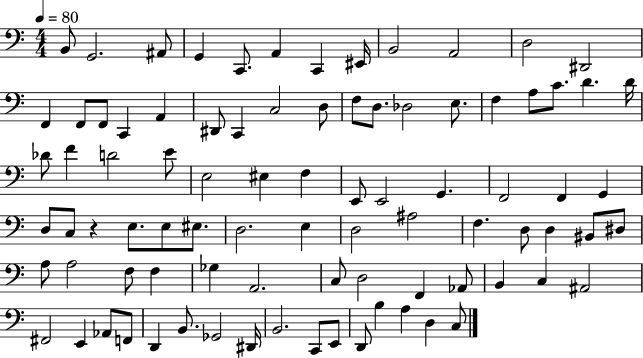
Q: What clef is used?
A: bass